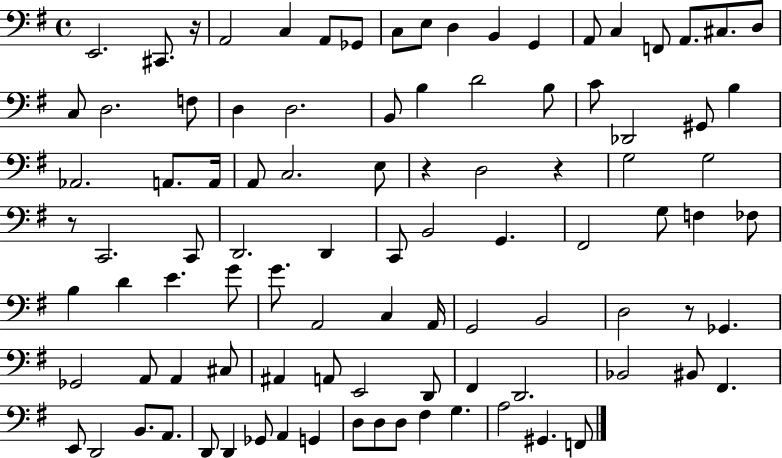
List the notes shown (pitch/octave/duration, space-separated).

E2/h. C#2/e. R/s A2/h C3/q A2/e Gb2/e C3/e E3/e D3/q B2/q G2/q A2/e C3/q F2/e A2/e. C#3/e. D3/e C3/e D3/h. F3/e D3/q D3/h. B2/e B3/q D4/h B3/e C4/e Db2/h G#2/e B3/q Ab2/h. A2/e. A2/s A2/e C3/h. E3/e R/q D3/h R/q G3/h G3/h R/e C2/h. C2/e D2/h. D2/q C2/e B2/h G2/q. F#2/h G3/e F3/q Fb3/e B3/q D4/q E4/q. G4/e G4/e. A2/h C3/q A2/s G2/h B2/h D3/h R/e Gb2/q. Gb2/h A2/e A2/q C#3/e A#2/q A2/e E2/h D2/e F#2/q D2/h. Bb2/h B#2/e F#2/q. E2/e D2/h B2/e. A2/e. D2/e D2/q Gb2/e A2/q G2/q D3/e D3/e D3/e F#3/q G3/q. A3/h G#2/q. F2/e